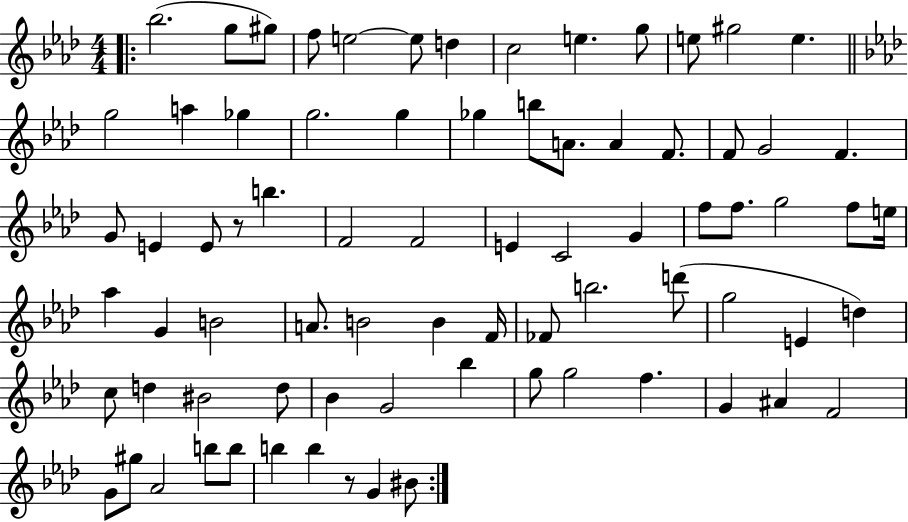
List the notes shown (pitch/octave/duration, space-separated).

Bb5/h. G5/e G#5/e F5/e E5/h E5/e D5/q C5/h E5/q. G5/e E5/e G#5/h E5/q. G5/h A5/q Gb5/q G5/h. G5/q Gb5/q B5/e A4/e. A4/q F4/e. F4/e G4/h F4/q. G4/e E4/q E4/e R/e B5/q. F4/h F4/h E4/q C4/h G4/q F5/e F5/e. G5/h F5/e E5/s Ab5/q G4/q B4/h A4/e. B4/h B4/q F4/s Fb4/e B5/h. D6/e G5/h E4/q D5/q C5/e D5/q B#4/h D5/e Bb4/q G4/h Bb5/q G5/e G5/h F5/q. G4/q A#4/q F4/h G4/e G#5/e Ab4/h B5/e B5/e B5/q B5/q R/e G4/q B#4/e